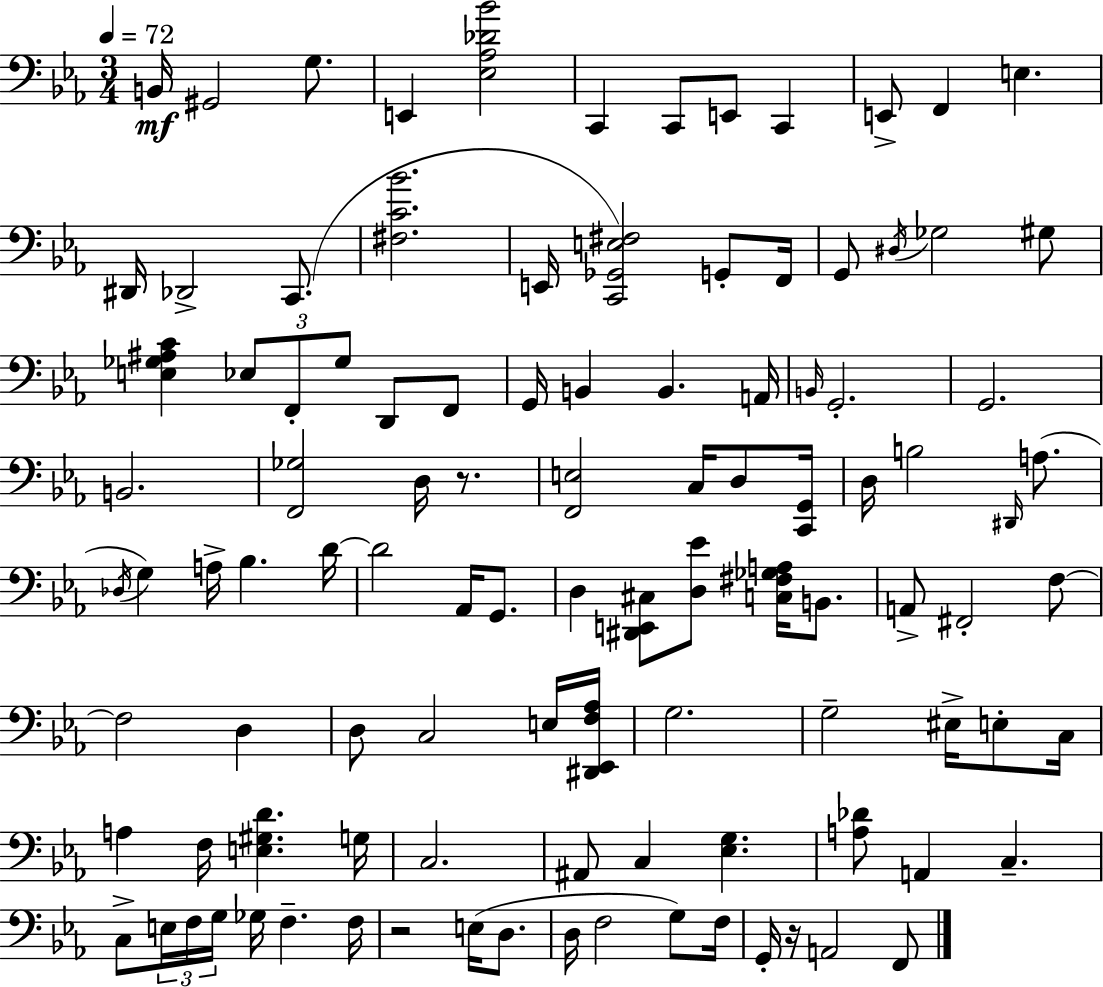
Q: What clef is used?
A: bass